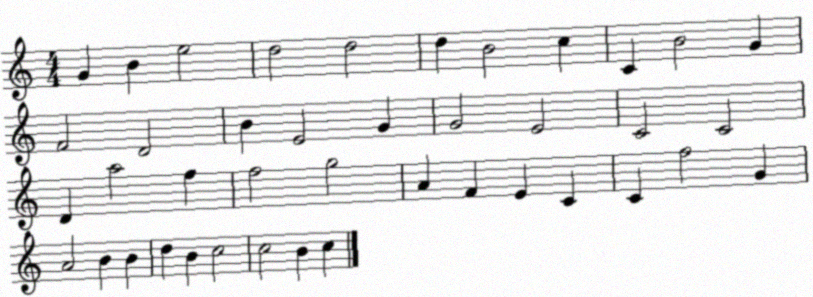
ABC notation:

X:1
T:
M:4/4
L:1/8
K:C
G2 B2 e4 | d4 d4 | d2 B4 c2 | C2 B4 G2 |
F4 D4 | B2 E4 G2 | G4 E4 | C4 C4 |
D2 a4 f2 | f4 g4 | A2 F2 E2 C2 | C2 f4 G2 |
A4 B2 B2 | d2 B2 c4 | c4 B2 c2 |]